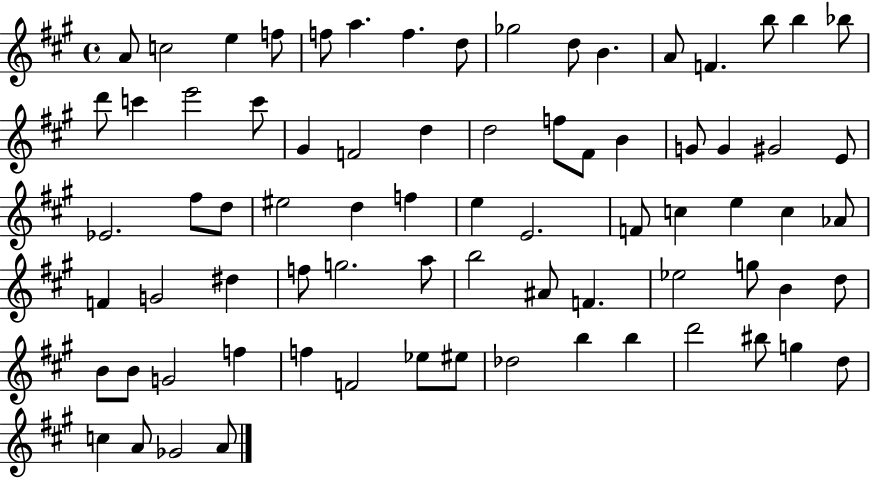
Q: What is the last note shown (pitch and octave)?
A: A4